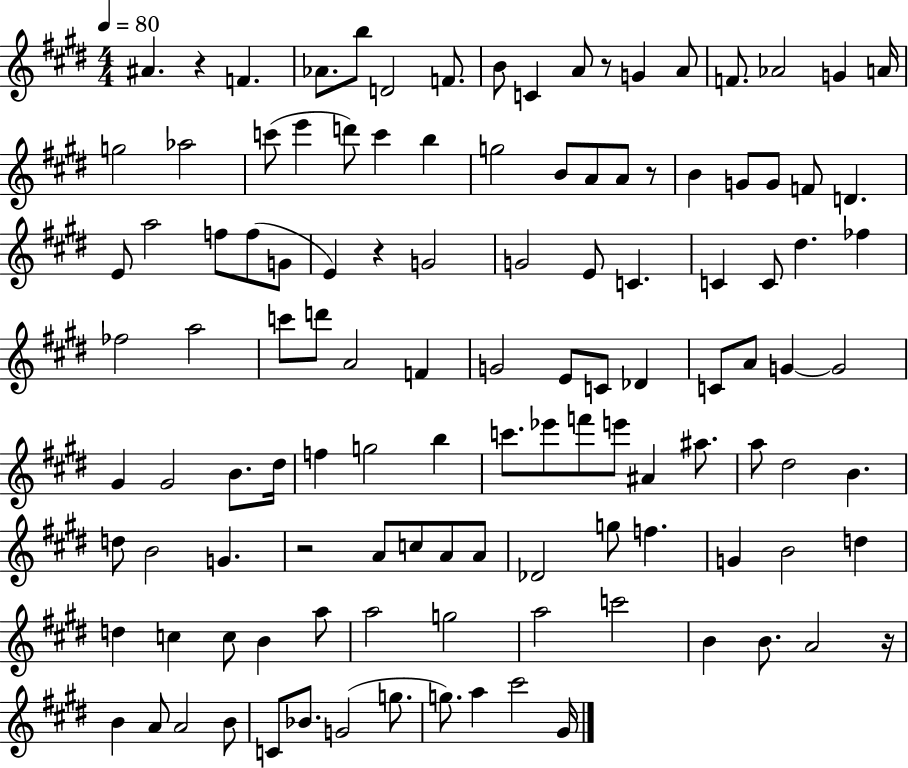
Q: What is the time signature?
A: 4/4